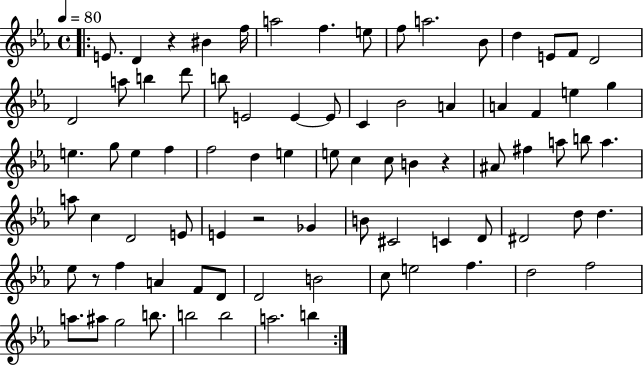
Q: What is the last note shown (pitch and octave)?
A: B5